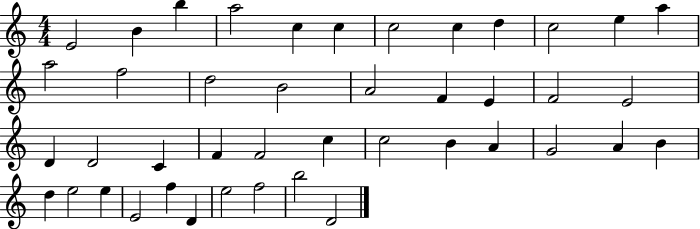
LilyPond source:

{
  \clef treble
  \numericTimeSignature
  \time 4/4
  \key c \major
  e'2 b'4 b''4 | a''2 c''4 c''4 | c''2 c''4 d''4 | c''2 e''4 a''4 | \break a''2 f''2 | d''2 b'2 | a'2 f'4 e'4 | f'2 e'2 | \break d'4 d'2 c'4 | f'4 f'2 c''4 | c''2 b'4 a'4 | g'2 a'4 b'4 | \break d''4 e''2 e''4 | e'2 f''4 d'4 | e''2 f''2 | b''2 d'2 | \break \bar "|."
}